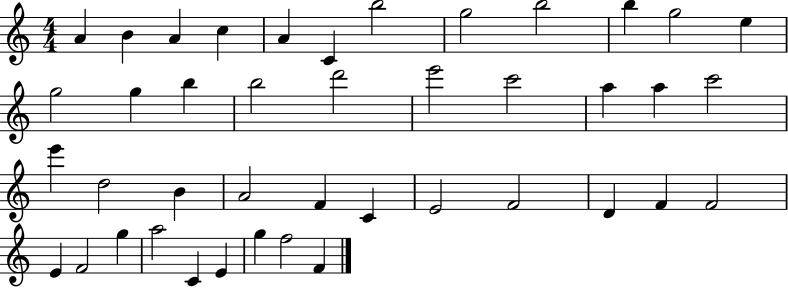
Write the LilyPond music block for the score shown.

{
  \clef treble
  \numericTimeSignature
  \time 4/4
  \key c \major
  a'4 b'4 a'4 c''4 | a'4 c'4 b''2 | g''2 b''2 | b''4 g''2 e''4 | \break g''2 g''4 b''4 | b''2 d'''2 | e'''2 c'''2 | a''4 a''4 c'''2 | \break e'''4 d''2 b'4 | a'2 f'4 c'4 | e'2 f'2 | d'4 f'4 f'2 | \break e'4 f'2 g''4 | a''2 c'4 e'4 | g''4 f''2 f'4 | \bar "|."
}